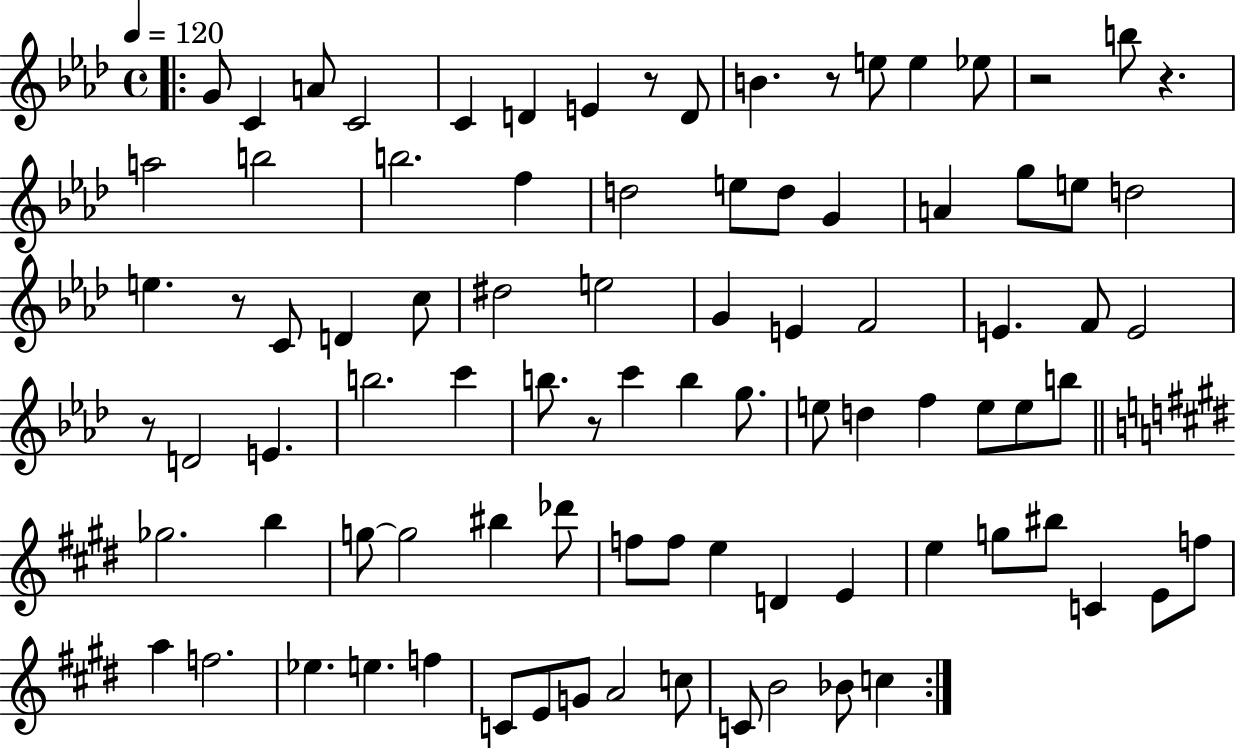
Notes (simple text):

G4/e C4/q A4/e C4/h C4/q D4/q E4/q R/e D4/e B4/q. R/e E5/e E5/q Eb5/e R/h B5/e R/q. A5/h B5/h B5/h. F5/q D5/h E5/e D5/e G4/q A4/q G5/e E5/e D5/h E5/q. R/e C4/e D4/q C5/e D#5/h E5/h G4/q E4/q F4/h E4/q. F4/e E4/h R/e D4/h E4/q. B5/h. C6/q B5/e. R/e C6/q B5/q G5/e. E5/e D5/q F5/q E5/e E5/e B5/e Gb5/h. B5/q G5/e G5/h B#5/q Db6/e F5/e F5/e E5/q D4/q E4/q E5/q G5/e B#5/e C4/q E4/e F5/e A5/q F5/h. Eb5/q. E5/q. F5/q C4/e E4/e G4/e A4/h C5/e C4/e B4/h Bb4/e C5/q